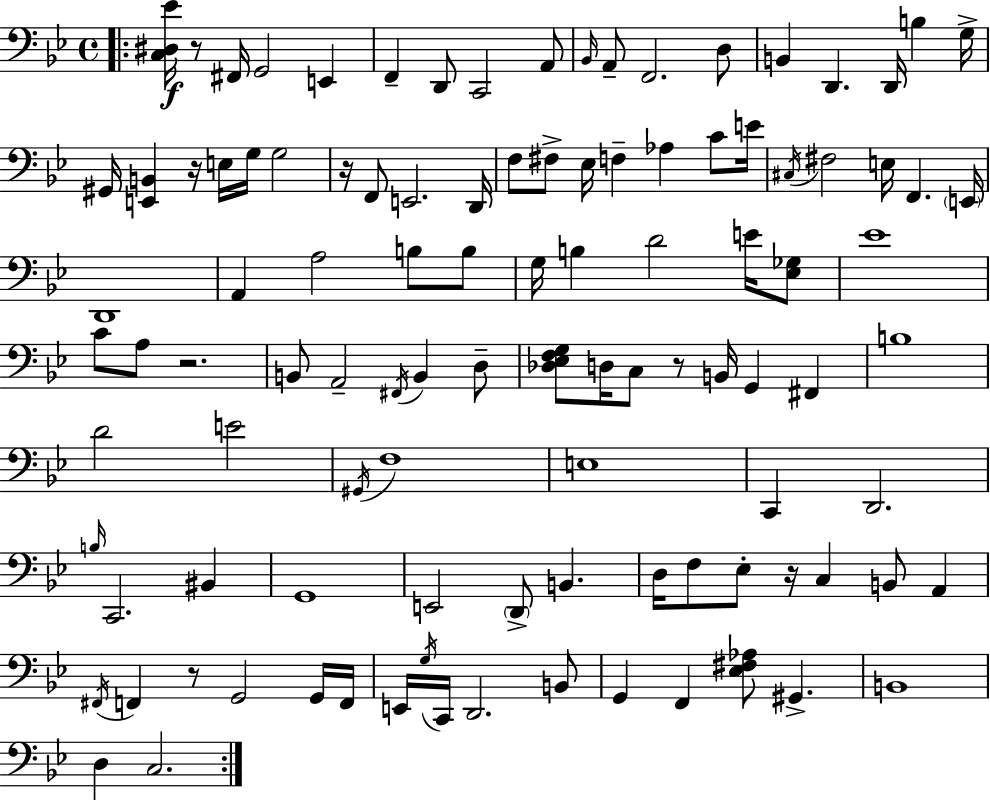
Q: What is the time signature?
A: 4/4